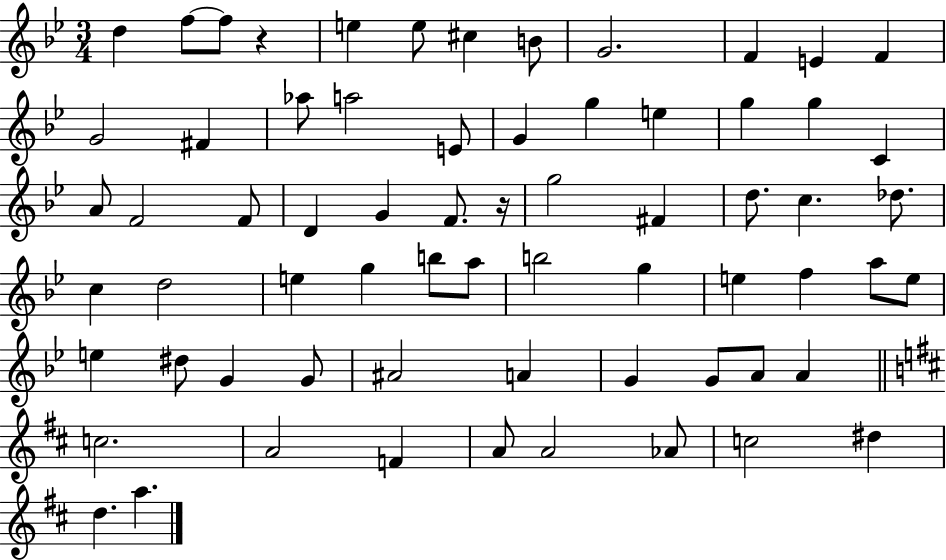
{
  \clef treble
  \numericTimeSignature
  \time 3/4
  \key bes \major
  d''4 f''8~ f''8 r4 | e''4 e''8 cis''4 b'8 | g'2. | f'4 e'4 f'4 | \break g'2 fis'4 | aes''8 a''2 e'8 | g'4 g''4 e''4 | g''4 g''4 c'4 | \break a'8 f'2 f'8 | d'4 g'4 f'8. r16 | g''2 fis'4 | d''8. c''4. des''8. | \break c''4 d''2 | e''4 g''4 b''8 a''8 | b''2 g''4 | e''4 f''4 a''8 e''8 | \break e''4 dis''8 g'4 g'8 | ais'2 a'4 | g'4 g'8 a'8 a'4 | \bar "||" \break \key d \major c''2. | a'2 f'4 | a'8 a'2 aes'8 | c''2 dis''4 | \break d''4. a''4. | \bar "|."
}